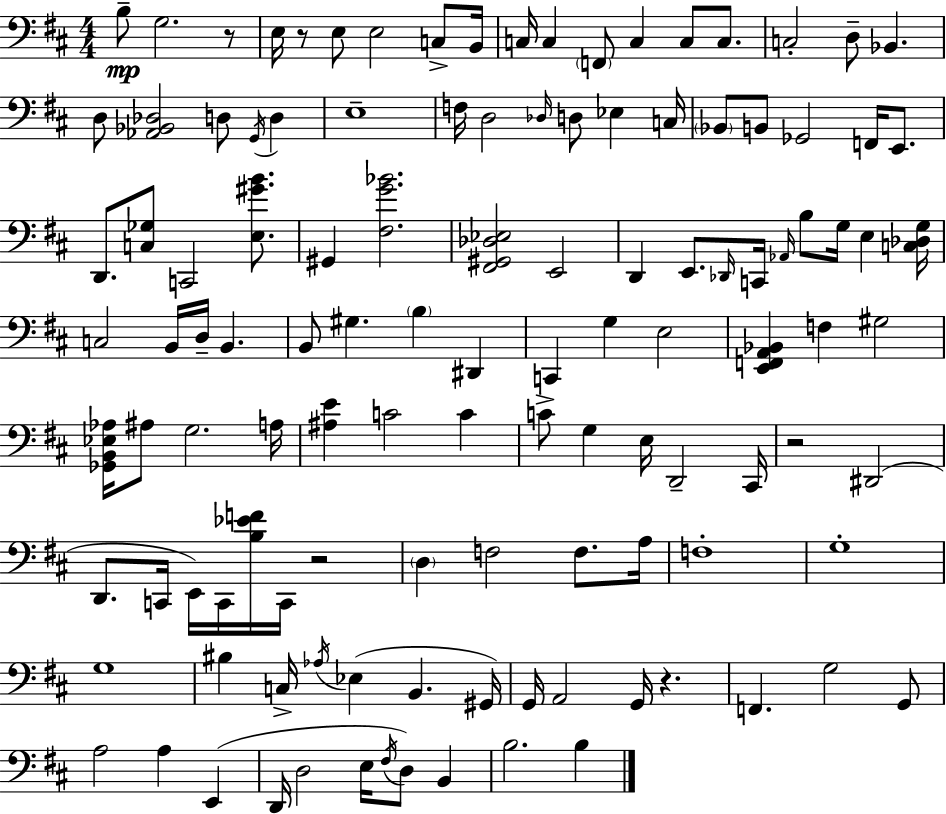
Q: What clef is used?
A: bass